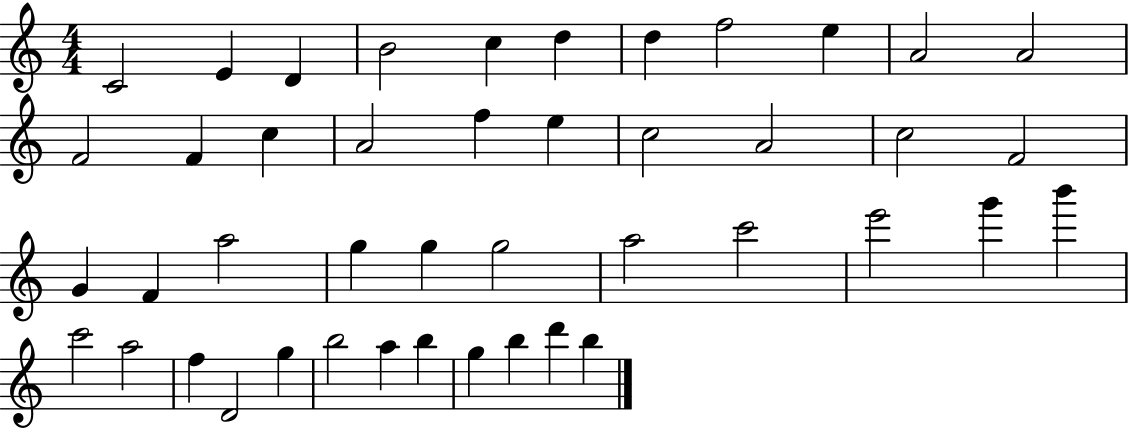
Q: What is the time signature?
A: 4/4